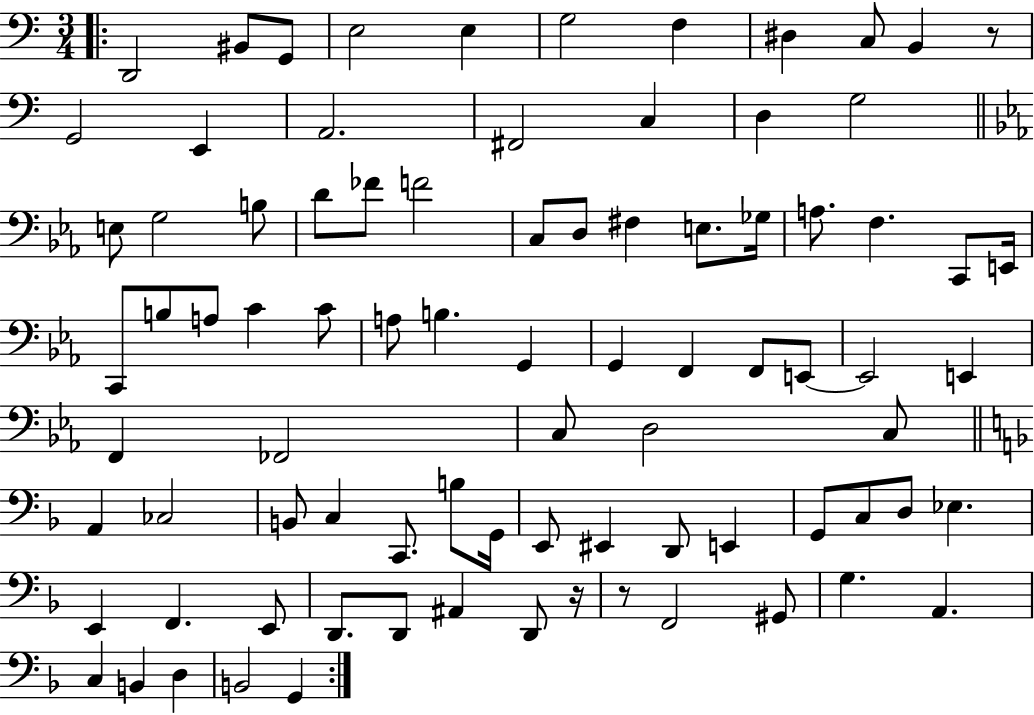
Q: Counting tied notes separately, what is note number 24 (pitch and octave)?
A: C3